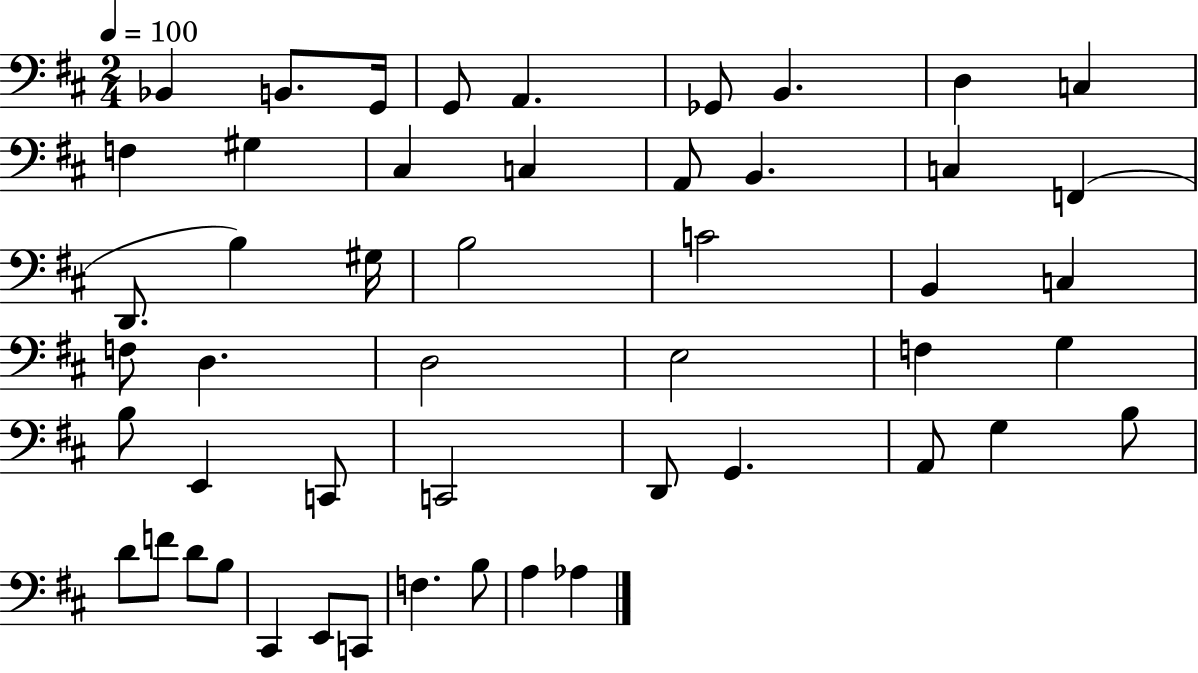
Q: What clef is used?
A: bass